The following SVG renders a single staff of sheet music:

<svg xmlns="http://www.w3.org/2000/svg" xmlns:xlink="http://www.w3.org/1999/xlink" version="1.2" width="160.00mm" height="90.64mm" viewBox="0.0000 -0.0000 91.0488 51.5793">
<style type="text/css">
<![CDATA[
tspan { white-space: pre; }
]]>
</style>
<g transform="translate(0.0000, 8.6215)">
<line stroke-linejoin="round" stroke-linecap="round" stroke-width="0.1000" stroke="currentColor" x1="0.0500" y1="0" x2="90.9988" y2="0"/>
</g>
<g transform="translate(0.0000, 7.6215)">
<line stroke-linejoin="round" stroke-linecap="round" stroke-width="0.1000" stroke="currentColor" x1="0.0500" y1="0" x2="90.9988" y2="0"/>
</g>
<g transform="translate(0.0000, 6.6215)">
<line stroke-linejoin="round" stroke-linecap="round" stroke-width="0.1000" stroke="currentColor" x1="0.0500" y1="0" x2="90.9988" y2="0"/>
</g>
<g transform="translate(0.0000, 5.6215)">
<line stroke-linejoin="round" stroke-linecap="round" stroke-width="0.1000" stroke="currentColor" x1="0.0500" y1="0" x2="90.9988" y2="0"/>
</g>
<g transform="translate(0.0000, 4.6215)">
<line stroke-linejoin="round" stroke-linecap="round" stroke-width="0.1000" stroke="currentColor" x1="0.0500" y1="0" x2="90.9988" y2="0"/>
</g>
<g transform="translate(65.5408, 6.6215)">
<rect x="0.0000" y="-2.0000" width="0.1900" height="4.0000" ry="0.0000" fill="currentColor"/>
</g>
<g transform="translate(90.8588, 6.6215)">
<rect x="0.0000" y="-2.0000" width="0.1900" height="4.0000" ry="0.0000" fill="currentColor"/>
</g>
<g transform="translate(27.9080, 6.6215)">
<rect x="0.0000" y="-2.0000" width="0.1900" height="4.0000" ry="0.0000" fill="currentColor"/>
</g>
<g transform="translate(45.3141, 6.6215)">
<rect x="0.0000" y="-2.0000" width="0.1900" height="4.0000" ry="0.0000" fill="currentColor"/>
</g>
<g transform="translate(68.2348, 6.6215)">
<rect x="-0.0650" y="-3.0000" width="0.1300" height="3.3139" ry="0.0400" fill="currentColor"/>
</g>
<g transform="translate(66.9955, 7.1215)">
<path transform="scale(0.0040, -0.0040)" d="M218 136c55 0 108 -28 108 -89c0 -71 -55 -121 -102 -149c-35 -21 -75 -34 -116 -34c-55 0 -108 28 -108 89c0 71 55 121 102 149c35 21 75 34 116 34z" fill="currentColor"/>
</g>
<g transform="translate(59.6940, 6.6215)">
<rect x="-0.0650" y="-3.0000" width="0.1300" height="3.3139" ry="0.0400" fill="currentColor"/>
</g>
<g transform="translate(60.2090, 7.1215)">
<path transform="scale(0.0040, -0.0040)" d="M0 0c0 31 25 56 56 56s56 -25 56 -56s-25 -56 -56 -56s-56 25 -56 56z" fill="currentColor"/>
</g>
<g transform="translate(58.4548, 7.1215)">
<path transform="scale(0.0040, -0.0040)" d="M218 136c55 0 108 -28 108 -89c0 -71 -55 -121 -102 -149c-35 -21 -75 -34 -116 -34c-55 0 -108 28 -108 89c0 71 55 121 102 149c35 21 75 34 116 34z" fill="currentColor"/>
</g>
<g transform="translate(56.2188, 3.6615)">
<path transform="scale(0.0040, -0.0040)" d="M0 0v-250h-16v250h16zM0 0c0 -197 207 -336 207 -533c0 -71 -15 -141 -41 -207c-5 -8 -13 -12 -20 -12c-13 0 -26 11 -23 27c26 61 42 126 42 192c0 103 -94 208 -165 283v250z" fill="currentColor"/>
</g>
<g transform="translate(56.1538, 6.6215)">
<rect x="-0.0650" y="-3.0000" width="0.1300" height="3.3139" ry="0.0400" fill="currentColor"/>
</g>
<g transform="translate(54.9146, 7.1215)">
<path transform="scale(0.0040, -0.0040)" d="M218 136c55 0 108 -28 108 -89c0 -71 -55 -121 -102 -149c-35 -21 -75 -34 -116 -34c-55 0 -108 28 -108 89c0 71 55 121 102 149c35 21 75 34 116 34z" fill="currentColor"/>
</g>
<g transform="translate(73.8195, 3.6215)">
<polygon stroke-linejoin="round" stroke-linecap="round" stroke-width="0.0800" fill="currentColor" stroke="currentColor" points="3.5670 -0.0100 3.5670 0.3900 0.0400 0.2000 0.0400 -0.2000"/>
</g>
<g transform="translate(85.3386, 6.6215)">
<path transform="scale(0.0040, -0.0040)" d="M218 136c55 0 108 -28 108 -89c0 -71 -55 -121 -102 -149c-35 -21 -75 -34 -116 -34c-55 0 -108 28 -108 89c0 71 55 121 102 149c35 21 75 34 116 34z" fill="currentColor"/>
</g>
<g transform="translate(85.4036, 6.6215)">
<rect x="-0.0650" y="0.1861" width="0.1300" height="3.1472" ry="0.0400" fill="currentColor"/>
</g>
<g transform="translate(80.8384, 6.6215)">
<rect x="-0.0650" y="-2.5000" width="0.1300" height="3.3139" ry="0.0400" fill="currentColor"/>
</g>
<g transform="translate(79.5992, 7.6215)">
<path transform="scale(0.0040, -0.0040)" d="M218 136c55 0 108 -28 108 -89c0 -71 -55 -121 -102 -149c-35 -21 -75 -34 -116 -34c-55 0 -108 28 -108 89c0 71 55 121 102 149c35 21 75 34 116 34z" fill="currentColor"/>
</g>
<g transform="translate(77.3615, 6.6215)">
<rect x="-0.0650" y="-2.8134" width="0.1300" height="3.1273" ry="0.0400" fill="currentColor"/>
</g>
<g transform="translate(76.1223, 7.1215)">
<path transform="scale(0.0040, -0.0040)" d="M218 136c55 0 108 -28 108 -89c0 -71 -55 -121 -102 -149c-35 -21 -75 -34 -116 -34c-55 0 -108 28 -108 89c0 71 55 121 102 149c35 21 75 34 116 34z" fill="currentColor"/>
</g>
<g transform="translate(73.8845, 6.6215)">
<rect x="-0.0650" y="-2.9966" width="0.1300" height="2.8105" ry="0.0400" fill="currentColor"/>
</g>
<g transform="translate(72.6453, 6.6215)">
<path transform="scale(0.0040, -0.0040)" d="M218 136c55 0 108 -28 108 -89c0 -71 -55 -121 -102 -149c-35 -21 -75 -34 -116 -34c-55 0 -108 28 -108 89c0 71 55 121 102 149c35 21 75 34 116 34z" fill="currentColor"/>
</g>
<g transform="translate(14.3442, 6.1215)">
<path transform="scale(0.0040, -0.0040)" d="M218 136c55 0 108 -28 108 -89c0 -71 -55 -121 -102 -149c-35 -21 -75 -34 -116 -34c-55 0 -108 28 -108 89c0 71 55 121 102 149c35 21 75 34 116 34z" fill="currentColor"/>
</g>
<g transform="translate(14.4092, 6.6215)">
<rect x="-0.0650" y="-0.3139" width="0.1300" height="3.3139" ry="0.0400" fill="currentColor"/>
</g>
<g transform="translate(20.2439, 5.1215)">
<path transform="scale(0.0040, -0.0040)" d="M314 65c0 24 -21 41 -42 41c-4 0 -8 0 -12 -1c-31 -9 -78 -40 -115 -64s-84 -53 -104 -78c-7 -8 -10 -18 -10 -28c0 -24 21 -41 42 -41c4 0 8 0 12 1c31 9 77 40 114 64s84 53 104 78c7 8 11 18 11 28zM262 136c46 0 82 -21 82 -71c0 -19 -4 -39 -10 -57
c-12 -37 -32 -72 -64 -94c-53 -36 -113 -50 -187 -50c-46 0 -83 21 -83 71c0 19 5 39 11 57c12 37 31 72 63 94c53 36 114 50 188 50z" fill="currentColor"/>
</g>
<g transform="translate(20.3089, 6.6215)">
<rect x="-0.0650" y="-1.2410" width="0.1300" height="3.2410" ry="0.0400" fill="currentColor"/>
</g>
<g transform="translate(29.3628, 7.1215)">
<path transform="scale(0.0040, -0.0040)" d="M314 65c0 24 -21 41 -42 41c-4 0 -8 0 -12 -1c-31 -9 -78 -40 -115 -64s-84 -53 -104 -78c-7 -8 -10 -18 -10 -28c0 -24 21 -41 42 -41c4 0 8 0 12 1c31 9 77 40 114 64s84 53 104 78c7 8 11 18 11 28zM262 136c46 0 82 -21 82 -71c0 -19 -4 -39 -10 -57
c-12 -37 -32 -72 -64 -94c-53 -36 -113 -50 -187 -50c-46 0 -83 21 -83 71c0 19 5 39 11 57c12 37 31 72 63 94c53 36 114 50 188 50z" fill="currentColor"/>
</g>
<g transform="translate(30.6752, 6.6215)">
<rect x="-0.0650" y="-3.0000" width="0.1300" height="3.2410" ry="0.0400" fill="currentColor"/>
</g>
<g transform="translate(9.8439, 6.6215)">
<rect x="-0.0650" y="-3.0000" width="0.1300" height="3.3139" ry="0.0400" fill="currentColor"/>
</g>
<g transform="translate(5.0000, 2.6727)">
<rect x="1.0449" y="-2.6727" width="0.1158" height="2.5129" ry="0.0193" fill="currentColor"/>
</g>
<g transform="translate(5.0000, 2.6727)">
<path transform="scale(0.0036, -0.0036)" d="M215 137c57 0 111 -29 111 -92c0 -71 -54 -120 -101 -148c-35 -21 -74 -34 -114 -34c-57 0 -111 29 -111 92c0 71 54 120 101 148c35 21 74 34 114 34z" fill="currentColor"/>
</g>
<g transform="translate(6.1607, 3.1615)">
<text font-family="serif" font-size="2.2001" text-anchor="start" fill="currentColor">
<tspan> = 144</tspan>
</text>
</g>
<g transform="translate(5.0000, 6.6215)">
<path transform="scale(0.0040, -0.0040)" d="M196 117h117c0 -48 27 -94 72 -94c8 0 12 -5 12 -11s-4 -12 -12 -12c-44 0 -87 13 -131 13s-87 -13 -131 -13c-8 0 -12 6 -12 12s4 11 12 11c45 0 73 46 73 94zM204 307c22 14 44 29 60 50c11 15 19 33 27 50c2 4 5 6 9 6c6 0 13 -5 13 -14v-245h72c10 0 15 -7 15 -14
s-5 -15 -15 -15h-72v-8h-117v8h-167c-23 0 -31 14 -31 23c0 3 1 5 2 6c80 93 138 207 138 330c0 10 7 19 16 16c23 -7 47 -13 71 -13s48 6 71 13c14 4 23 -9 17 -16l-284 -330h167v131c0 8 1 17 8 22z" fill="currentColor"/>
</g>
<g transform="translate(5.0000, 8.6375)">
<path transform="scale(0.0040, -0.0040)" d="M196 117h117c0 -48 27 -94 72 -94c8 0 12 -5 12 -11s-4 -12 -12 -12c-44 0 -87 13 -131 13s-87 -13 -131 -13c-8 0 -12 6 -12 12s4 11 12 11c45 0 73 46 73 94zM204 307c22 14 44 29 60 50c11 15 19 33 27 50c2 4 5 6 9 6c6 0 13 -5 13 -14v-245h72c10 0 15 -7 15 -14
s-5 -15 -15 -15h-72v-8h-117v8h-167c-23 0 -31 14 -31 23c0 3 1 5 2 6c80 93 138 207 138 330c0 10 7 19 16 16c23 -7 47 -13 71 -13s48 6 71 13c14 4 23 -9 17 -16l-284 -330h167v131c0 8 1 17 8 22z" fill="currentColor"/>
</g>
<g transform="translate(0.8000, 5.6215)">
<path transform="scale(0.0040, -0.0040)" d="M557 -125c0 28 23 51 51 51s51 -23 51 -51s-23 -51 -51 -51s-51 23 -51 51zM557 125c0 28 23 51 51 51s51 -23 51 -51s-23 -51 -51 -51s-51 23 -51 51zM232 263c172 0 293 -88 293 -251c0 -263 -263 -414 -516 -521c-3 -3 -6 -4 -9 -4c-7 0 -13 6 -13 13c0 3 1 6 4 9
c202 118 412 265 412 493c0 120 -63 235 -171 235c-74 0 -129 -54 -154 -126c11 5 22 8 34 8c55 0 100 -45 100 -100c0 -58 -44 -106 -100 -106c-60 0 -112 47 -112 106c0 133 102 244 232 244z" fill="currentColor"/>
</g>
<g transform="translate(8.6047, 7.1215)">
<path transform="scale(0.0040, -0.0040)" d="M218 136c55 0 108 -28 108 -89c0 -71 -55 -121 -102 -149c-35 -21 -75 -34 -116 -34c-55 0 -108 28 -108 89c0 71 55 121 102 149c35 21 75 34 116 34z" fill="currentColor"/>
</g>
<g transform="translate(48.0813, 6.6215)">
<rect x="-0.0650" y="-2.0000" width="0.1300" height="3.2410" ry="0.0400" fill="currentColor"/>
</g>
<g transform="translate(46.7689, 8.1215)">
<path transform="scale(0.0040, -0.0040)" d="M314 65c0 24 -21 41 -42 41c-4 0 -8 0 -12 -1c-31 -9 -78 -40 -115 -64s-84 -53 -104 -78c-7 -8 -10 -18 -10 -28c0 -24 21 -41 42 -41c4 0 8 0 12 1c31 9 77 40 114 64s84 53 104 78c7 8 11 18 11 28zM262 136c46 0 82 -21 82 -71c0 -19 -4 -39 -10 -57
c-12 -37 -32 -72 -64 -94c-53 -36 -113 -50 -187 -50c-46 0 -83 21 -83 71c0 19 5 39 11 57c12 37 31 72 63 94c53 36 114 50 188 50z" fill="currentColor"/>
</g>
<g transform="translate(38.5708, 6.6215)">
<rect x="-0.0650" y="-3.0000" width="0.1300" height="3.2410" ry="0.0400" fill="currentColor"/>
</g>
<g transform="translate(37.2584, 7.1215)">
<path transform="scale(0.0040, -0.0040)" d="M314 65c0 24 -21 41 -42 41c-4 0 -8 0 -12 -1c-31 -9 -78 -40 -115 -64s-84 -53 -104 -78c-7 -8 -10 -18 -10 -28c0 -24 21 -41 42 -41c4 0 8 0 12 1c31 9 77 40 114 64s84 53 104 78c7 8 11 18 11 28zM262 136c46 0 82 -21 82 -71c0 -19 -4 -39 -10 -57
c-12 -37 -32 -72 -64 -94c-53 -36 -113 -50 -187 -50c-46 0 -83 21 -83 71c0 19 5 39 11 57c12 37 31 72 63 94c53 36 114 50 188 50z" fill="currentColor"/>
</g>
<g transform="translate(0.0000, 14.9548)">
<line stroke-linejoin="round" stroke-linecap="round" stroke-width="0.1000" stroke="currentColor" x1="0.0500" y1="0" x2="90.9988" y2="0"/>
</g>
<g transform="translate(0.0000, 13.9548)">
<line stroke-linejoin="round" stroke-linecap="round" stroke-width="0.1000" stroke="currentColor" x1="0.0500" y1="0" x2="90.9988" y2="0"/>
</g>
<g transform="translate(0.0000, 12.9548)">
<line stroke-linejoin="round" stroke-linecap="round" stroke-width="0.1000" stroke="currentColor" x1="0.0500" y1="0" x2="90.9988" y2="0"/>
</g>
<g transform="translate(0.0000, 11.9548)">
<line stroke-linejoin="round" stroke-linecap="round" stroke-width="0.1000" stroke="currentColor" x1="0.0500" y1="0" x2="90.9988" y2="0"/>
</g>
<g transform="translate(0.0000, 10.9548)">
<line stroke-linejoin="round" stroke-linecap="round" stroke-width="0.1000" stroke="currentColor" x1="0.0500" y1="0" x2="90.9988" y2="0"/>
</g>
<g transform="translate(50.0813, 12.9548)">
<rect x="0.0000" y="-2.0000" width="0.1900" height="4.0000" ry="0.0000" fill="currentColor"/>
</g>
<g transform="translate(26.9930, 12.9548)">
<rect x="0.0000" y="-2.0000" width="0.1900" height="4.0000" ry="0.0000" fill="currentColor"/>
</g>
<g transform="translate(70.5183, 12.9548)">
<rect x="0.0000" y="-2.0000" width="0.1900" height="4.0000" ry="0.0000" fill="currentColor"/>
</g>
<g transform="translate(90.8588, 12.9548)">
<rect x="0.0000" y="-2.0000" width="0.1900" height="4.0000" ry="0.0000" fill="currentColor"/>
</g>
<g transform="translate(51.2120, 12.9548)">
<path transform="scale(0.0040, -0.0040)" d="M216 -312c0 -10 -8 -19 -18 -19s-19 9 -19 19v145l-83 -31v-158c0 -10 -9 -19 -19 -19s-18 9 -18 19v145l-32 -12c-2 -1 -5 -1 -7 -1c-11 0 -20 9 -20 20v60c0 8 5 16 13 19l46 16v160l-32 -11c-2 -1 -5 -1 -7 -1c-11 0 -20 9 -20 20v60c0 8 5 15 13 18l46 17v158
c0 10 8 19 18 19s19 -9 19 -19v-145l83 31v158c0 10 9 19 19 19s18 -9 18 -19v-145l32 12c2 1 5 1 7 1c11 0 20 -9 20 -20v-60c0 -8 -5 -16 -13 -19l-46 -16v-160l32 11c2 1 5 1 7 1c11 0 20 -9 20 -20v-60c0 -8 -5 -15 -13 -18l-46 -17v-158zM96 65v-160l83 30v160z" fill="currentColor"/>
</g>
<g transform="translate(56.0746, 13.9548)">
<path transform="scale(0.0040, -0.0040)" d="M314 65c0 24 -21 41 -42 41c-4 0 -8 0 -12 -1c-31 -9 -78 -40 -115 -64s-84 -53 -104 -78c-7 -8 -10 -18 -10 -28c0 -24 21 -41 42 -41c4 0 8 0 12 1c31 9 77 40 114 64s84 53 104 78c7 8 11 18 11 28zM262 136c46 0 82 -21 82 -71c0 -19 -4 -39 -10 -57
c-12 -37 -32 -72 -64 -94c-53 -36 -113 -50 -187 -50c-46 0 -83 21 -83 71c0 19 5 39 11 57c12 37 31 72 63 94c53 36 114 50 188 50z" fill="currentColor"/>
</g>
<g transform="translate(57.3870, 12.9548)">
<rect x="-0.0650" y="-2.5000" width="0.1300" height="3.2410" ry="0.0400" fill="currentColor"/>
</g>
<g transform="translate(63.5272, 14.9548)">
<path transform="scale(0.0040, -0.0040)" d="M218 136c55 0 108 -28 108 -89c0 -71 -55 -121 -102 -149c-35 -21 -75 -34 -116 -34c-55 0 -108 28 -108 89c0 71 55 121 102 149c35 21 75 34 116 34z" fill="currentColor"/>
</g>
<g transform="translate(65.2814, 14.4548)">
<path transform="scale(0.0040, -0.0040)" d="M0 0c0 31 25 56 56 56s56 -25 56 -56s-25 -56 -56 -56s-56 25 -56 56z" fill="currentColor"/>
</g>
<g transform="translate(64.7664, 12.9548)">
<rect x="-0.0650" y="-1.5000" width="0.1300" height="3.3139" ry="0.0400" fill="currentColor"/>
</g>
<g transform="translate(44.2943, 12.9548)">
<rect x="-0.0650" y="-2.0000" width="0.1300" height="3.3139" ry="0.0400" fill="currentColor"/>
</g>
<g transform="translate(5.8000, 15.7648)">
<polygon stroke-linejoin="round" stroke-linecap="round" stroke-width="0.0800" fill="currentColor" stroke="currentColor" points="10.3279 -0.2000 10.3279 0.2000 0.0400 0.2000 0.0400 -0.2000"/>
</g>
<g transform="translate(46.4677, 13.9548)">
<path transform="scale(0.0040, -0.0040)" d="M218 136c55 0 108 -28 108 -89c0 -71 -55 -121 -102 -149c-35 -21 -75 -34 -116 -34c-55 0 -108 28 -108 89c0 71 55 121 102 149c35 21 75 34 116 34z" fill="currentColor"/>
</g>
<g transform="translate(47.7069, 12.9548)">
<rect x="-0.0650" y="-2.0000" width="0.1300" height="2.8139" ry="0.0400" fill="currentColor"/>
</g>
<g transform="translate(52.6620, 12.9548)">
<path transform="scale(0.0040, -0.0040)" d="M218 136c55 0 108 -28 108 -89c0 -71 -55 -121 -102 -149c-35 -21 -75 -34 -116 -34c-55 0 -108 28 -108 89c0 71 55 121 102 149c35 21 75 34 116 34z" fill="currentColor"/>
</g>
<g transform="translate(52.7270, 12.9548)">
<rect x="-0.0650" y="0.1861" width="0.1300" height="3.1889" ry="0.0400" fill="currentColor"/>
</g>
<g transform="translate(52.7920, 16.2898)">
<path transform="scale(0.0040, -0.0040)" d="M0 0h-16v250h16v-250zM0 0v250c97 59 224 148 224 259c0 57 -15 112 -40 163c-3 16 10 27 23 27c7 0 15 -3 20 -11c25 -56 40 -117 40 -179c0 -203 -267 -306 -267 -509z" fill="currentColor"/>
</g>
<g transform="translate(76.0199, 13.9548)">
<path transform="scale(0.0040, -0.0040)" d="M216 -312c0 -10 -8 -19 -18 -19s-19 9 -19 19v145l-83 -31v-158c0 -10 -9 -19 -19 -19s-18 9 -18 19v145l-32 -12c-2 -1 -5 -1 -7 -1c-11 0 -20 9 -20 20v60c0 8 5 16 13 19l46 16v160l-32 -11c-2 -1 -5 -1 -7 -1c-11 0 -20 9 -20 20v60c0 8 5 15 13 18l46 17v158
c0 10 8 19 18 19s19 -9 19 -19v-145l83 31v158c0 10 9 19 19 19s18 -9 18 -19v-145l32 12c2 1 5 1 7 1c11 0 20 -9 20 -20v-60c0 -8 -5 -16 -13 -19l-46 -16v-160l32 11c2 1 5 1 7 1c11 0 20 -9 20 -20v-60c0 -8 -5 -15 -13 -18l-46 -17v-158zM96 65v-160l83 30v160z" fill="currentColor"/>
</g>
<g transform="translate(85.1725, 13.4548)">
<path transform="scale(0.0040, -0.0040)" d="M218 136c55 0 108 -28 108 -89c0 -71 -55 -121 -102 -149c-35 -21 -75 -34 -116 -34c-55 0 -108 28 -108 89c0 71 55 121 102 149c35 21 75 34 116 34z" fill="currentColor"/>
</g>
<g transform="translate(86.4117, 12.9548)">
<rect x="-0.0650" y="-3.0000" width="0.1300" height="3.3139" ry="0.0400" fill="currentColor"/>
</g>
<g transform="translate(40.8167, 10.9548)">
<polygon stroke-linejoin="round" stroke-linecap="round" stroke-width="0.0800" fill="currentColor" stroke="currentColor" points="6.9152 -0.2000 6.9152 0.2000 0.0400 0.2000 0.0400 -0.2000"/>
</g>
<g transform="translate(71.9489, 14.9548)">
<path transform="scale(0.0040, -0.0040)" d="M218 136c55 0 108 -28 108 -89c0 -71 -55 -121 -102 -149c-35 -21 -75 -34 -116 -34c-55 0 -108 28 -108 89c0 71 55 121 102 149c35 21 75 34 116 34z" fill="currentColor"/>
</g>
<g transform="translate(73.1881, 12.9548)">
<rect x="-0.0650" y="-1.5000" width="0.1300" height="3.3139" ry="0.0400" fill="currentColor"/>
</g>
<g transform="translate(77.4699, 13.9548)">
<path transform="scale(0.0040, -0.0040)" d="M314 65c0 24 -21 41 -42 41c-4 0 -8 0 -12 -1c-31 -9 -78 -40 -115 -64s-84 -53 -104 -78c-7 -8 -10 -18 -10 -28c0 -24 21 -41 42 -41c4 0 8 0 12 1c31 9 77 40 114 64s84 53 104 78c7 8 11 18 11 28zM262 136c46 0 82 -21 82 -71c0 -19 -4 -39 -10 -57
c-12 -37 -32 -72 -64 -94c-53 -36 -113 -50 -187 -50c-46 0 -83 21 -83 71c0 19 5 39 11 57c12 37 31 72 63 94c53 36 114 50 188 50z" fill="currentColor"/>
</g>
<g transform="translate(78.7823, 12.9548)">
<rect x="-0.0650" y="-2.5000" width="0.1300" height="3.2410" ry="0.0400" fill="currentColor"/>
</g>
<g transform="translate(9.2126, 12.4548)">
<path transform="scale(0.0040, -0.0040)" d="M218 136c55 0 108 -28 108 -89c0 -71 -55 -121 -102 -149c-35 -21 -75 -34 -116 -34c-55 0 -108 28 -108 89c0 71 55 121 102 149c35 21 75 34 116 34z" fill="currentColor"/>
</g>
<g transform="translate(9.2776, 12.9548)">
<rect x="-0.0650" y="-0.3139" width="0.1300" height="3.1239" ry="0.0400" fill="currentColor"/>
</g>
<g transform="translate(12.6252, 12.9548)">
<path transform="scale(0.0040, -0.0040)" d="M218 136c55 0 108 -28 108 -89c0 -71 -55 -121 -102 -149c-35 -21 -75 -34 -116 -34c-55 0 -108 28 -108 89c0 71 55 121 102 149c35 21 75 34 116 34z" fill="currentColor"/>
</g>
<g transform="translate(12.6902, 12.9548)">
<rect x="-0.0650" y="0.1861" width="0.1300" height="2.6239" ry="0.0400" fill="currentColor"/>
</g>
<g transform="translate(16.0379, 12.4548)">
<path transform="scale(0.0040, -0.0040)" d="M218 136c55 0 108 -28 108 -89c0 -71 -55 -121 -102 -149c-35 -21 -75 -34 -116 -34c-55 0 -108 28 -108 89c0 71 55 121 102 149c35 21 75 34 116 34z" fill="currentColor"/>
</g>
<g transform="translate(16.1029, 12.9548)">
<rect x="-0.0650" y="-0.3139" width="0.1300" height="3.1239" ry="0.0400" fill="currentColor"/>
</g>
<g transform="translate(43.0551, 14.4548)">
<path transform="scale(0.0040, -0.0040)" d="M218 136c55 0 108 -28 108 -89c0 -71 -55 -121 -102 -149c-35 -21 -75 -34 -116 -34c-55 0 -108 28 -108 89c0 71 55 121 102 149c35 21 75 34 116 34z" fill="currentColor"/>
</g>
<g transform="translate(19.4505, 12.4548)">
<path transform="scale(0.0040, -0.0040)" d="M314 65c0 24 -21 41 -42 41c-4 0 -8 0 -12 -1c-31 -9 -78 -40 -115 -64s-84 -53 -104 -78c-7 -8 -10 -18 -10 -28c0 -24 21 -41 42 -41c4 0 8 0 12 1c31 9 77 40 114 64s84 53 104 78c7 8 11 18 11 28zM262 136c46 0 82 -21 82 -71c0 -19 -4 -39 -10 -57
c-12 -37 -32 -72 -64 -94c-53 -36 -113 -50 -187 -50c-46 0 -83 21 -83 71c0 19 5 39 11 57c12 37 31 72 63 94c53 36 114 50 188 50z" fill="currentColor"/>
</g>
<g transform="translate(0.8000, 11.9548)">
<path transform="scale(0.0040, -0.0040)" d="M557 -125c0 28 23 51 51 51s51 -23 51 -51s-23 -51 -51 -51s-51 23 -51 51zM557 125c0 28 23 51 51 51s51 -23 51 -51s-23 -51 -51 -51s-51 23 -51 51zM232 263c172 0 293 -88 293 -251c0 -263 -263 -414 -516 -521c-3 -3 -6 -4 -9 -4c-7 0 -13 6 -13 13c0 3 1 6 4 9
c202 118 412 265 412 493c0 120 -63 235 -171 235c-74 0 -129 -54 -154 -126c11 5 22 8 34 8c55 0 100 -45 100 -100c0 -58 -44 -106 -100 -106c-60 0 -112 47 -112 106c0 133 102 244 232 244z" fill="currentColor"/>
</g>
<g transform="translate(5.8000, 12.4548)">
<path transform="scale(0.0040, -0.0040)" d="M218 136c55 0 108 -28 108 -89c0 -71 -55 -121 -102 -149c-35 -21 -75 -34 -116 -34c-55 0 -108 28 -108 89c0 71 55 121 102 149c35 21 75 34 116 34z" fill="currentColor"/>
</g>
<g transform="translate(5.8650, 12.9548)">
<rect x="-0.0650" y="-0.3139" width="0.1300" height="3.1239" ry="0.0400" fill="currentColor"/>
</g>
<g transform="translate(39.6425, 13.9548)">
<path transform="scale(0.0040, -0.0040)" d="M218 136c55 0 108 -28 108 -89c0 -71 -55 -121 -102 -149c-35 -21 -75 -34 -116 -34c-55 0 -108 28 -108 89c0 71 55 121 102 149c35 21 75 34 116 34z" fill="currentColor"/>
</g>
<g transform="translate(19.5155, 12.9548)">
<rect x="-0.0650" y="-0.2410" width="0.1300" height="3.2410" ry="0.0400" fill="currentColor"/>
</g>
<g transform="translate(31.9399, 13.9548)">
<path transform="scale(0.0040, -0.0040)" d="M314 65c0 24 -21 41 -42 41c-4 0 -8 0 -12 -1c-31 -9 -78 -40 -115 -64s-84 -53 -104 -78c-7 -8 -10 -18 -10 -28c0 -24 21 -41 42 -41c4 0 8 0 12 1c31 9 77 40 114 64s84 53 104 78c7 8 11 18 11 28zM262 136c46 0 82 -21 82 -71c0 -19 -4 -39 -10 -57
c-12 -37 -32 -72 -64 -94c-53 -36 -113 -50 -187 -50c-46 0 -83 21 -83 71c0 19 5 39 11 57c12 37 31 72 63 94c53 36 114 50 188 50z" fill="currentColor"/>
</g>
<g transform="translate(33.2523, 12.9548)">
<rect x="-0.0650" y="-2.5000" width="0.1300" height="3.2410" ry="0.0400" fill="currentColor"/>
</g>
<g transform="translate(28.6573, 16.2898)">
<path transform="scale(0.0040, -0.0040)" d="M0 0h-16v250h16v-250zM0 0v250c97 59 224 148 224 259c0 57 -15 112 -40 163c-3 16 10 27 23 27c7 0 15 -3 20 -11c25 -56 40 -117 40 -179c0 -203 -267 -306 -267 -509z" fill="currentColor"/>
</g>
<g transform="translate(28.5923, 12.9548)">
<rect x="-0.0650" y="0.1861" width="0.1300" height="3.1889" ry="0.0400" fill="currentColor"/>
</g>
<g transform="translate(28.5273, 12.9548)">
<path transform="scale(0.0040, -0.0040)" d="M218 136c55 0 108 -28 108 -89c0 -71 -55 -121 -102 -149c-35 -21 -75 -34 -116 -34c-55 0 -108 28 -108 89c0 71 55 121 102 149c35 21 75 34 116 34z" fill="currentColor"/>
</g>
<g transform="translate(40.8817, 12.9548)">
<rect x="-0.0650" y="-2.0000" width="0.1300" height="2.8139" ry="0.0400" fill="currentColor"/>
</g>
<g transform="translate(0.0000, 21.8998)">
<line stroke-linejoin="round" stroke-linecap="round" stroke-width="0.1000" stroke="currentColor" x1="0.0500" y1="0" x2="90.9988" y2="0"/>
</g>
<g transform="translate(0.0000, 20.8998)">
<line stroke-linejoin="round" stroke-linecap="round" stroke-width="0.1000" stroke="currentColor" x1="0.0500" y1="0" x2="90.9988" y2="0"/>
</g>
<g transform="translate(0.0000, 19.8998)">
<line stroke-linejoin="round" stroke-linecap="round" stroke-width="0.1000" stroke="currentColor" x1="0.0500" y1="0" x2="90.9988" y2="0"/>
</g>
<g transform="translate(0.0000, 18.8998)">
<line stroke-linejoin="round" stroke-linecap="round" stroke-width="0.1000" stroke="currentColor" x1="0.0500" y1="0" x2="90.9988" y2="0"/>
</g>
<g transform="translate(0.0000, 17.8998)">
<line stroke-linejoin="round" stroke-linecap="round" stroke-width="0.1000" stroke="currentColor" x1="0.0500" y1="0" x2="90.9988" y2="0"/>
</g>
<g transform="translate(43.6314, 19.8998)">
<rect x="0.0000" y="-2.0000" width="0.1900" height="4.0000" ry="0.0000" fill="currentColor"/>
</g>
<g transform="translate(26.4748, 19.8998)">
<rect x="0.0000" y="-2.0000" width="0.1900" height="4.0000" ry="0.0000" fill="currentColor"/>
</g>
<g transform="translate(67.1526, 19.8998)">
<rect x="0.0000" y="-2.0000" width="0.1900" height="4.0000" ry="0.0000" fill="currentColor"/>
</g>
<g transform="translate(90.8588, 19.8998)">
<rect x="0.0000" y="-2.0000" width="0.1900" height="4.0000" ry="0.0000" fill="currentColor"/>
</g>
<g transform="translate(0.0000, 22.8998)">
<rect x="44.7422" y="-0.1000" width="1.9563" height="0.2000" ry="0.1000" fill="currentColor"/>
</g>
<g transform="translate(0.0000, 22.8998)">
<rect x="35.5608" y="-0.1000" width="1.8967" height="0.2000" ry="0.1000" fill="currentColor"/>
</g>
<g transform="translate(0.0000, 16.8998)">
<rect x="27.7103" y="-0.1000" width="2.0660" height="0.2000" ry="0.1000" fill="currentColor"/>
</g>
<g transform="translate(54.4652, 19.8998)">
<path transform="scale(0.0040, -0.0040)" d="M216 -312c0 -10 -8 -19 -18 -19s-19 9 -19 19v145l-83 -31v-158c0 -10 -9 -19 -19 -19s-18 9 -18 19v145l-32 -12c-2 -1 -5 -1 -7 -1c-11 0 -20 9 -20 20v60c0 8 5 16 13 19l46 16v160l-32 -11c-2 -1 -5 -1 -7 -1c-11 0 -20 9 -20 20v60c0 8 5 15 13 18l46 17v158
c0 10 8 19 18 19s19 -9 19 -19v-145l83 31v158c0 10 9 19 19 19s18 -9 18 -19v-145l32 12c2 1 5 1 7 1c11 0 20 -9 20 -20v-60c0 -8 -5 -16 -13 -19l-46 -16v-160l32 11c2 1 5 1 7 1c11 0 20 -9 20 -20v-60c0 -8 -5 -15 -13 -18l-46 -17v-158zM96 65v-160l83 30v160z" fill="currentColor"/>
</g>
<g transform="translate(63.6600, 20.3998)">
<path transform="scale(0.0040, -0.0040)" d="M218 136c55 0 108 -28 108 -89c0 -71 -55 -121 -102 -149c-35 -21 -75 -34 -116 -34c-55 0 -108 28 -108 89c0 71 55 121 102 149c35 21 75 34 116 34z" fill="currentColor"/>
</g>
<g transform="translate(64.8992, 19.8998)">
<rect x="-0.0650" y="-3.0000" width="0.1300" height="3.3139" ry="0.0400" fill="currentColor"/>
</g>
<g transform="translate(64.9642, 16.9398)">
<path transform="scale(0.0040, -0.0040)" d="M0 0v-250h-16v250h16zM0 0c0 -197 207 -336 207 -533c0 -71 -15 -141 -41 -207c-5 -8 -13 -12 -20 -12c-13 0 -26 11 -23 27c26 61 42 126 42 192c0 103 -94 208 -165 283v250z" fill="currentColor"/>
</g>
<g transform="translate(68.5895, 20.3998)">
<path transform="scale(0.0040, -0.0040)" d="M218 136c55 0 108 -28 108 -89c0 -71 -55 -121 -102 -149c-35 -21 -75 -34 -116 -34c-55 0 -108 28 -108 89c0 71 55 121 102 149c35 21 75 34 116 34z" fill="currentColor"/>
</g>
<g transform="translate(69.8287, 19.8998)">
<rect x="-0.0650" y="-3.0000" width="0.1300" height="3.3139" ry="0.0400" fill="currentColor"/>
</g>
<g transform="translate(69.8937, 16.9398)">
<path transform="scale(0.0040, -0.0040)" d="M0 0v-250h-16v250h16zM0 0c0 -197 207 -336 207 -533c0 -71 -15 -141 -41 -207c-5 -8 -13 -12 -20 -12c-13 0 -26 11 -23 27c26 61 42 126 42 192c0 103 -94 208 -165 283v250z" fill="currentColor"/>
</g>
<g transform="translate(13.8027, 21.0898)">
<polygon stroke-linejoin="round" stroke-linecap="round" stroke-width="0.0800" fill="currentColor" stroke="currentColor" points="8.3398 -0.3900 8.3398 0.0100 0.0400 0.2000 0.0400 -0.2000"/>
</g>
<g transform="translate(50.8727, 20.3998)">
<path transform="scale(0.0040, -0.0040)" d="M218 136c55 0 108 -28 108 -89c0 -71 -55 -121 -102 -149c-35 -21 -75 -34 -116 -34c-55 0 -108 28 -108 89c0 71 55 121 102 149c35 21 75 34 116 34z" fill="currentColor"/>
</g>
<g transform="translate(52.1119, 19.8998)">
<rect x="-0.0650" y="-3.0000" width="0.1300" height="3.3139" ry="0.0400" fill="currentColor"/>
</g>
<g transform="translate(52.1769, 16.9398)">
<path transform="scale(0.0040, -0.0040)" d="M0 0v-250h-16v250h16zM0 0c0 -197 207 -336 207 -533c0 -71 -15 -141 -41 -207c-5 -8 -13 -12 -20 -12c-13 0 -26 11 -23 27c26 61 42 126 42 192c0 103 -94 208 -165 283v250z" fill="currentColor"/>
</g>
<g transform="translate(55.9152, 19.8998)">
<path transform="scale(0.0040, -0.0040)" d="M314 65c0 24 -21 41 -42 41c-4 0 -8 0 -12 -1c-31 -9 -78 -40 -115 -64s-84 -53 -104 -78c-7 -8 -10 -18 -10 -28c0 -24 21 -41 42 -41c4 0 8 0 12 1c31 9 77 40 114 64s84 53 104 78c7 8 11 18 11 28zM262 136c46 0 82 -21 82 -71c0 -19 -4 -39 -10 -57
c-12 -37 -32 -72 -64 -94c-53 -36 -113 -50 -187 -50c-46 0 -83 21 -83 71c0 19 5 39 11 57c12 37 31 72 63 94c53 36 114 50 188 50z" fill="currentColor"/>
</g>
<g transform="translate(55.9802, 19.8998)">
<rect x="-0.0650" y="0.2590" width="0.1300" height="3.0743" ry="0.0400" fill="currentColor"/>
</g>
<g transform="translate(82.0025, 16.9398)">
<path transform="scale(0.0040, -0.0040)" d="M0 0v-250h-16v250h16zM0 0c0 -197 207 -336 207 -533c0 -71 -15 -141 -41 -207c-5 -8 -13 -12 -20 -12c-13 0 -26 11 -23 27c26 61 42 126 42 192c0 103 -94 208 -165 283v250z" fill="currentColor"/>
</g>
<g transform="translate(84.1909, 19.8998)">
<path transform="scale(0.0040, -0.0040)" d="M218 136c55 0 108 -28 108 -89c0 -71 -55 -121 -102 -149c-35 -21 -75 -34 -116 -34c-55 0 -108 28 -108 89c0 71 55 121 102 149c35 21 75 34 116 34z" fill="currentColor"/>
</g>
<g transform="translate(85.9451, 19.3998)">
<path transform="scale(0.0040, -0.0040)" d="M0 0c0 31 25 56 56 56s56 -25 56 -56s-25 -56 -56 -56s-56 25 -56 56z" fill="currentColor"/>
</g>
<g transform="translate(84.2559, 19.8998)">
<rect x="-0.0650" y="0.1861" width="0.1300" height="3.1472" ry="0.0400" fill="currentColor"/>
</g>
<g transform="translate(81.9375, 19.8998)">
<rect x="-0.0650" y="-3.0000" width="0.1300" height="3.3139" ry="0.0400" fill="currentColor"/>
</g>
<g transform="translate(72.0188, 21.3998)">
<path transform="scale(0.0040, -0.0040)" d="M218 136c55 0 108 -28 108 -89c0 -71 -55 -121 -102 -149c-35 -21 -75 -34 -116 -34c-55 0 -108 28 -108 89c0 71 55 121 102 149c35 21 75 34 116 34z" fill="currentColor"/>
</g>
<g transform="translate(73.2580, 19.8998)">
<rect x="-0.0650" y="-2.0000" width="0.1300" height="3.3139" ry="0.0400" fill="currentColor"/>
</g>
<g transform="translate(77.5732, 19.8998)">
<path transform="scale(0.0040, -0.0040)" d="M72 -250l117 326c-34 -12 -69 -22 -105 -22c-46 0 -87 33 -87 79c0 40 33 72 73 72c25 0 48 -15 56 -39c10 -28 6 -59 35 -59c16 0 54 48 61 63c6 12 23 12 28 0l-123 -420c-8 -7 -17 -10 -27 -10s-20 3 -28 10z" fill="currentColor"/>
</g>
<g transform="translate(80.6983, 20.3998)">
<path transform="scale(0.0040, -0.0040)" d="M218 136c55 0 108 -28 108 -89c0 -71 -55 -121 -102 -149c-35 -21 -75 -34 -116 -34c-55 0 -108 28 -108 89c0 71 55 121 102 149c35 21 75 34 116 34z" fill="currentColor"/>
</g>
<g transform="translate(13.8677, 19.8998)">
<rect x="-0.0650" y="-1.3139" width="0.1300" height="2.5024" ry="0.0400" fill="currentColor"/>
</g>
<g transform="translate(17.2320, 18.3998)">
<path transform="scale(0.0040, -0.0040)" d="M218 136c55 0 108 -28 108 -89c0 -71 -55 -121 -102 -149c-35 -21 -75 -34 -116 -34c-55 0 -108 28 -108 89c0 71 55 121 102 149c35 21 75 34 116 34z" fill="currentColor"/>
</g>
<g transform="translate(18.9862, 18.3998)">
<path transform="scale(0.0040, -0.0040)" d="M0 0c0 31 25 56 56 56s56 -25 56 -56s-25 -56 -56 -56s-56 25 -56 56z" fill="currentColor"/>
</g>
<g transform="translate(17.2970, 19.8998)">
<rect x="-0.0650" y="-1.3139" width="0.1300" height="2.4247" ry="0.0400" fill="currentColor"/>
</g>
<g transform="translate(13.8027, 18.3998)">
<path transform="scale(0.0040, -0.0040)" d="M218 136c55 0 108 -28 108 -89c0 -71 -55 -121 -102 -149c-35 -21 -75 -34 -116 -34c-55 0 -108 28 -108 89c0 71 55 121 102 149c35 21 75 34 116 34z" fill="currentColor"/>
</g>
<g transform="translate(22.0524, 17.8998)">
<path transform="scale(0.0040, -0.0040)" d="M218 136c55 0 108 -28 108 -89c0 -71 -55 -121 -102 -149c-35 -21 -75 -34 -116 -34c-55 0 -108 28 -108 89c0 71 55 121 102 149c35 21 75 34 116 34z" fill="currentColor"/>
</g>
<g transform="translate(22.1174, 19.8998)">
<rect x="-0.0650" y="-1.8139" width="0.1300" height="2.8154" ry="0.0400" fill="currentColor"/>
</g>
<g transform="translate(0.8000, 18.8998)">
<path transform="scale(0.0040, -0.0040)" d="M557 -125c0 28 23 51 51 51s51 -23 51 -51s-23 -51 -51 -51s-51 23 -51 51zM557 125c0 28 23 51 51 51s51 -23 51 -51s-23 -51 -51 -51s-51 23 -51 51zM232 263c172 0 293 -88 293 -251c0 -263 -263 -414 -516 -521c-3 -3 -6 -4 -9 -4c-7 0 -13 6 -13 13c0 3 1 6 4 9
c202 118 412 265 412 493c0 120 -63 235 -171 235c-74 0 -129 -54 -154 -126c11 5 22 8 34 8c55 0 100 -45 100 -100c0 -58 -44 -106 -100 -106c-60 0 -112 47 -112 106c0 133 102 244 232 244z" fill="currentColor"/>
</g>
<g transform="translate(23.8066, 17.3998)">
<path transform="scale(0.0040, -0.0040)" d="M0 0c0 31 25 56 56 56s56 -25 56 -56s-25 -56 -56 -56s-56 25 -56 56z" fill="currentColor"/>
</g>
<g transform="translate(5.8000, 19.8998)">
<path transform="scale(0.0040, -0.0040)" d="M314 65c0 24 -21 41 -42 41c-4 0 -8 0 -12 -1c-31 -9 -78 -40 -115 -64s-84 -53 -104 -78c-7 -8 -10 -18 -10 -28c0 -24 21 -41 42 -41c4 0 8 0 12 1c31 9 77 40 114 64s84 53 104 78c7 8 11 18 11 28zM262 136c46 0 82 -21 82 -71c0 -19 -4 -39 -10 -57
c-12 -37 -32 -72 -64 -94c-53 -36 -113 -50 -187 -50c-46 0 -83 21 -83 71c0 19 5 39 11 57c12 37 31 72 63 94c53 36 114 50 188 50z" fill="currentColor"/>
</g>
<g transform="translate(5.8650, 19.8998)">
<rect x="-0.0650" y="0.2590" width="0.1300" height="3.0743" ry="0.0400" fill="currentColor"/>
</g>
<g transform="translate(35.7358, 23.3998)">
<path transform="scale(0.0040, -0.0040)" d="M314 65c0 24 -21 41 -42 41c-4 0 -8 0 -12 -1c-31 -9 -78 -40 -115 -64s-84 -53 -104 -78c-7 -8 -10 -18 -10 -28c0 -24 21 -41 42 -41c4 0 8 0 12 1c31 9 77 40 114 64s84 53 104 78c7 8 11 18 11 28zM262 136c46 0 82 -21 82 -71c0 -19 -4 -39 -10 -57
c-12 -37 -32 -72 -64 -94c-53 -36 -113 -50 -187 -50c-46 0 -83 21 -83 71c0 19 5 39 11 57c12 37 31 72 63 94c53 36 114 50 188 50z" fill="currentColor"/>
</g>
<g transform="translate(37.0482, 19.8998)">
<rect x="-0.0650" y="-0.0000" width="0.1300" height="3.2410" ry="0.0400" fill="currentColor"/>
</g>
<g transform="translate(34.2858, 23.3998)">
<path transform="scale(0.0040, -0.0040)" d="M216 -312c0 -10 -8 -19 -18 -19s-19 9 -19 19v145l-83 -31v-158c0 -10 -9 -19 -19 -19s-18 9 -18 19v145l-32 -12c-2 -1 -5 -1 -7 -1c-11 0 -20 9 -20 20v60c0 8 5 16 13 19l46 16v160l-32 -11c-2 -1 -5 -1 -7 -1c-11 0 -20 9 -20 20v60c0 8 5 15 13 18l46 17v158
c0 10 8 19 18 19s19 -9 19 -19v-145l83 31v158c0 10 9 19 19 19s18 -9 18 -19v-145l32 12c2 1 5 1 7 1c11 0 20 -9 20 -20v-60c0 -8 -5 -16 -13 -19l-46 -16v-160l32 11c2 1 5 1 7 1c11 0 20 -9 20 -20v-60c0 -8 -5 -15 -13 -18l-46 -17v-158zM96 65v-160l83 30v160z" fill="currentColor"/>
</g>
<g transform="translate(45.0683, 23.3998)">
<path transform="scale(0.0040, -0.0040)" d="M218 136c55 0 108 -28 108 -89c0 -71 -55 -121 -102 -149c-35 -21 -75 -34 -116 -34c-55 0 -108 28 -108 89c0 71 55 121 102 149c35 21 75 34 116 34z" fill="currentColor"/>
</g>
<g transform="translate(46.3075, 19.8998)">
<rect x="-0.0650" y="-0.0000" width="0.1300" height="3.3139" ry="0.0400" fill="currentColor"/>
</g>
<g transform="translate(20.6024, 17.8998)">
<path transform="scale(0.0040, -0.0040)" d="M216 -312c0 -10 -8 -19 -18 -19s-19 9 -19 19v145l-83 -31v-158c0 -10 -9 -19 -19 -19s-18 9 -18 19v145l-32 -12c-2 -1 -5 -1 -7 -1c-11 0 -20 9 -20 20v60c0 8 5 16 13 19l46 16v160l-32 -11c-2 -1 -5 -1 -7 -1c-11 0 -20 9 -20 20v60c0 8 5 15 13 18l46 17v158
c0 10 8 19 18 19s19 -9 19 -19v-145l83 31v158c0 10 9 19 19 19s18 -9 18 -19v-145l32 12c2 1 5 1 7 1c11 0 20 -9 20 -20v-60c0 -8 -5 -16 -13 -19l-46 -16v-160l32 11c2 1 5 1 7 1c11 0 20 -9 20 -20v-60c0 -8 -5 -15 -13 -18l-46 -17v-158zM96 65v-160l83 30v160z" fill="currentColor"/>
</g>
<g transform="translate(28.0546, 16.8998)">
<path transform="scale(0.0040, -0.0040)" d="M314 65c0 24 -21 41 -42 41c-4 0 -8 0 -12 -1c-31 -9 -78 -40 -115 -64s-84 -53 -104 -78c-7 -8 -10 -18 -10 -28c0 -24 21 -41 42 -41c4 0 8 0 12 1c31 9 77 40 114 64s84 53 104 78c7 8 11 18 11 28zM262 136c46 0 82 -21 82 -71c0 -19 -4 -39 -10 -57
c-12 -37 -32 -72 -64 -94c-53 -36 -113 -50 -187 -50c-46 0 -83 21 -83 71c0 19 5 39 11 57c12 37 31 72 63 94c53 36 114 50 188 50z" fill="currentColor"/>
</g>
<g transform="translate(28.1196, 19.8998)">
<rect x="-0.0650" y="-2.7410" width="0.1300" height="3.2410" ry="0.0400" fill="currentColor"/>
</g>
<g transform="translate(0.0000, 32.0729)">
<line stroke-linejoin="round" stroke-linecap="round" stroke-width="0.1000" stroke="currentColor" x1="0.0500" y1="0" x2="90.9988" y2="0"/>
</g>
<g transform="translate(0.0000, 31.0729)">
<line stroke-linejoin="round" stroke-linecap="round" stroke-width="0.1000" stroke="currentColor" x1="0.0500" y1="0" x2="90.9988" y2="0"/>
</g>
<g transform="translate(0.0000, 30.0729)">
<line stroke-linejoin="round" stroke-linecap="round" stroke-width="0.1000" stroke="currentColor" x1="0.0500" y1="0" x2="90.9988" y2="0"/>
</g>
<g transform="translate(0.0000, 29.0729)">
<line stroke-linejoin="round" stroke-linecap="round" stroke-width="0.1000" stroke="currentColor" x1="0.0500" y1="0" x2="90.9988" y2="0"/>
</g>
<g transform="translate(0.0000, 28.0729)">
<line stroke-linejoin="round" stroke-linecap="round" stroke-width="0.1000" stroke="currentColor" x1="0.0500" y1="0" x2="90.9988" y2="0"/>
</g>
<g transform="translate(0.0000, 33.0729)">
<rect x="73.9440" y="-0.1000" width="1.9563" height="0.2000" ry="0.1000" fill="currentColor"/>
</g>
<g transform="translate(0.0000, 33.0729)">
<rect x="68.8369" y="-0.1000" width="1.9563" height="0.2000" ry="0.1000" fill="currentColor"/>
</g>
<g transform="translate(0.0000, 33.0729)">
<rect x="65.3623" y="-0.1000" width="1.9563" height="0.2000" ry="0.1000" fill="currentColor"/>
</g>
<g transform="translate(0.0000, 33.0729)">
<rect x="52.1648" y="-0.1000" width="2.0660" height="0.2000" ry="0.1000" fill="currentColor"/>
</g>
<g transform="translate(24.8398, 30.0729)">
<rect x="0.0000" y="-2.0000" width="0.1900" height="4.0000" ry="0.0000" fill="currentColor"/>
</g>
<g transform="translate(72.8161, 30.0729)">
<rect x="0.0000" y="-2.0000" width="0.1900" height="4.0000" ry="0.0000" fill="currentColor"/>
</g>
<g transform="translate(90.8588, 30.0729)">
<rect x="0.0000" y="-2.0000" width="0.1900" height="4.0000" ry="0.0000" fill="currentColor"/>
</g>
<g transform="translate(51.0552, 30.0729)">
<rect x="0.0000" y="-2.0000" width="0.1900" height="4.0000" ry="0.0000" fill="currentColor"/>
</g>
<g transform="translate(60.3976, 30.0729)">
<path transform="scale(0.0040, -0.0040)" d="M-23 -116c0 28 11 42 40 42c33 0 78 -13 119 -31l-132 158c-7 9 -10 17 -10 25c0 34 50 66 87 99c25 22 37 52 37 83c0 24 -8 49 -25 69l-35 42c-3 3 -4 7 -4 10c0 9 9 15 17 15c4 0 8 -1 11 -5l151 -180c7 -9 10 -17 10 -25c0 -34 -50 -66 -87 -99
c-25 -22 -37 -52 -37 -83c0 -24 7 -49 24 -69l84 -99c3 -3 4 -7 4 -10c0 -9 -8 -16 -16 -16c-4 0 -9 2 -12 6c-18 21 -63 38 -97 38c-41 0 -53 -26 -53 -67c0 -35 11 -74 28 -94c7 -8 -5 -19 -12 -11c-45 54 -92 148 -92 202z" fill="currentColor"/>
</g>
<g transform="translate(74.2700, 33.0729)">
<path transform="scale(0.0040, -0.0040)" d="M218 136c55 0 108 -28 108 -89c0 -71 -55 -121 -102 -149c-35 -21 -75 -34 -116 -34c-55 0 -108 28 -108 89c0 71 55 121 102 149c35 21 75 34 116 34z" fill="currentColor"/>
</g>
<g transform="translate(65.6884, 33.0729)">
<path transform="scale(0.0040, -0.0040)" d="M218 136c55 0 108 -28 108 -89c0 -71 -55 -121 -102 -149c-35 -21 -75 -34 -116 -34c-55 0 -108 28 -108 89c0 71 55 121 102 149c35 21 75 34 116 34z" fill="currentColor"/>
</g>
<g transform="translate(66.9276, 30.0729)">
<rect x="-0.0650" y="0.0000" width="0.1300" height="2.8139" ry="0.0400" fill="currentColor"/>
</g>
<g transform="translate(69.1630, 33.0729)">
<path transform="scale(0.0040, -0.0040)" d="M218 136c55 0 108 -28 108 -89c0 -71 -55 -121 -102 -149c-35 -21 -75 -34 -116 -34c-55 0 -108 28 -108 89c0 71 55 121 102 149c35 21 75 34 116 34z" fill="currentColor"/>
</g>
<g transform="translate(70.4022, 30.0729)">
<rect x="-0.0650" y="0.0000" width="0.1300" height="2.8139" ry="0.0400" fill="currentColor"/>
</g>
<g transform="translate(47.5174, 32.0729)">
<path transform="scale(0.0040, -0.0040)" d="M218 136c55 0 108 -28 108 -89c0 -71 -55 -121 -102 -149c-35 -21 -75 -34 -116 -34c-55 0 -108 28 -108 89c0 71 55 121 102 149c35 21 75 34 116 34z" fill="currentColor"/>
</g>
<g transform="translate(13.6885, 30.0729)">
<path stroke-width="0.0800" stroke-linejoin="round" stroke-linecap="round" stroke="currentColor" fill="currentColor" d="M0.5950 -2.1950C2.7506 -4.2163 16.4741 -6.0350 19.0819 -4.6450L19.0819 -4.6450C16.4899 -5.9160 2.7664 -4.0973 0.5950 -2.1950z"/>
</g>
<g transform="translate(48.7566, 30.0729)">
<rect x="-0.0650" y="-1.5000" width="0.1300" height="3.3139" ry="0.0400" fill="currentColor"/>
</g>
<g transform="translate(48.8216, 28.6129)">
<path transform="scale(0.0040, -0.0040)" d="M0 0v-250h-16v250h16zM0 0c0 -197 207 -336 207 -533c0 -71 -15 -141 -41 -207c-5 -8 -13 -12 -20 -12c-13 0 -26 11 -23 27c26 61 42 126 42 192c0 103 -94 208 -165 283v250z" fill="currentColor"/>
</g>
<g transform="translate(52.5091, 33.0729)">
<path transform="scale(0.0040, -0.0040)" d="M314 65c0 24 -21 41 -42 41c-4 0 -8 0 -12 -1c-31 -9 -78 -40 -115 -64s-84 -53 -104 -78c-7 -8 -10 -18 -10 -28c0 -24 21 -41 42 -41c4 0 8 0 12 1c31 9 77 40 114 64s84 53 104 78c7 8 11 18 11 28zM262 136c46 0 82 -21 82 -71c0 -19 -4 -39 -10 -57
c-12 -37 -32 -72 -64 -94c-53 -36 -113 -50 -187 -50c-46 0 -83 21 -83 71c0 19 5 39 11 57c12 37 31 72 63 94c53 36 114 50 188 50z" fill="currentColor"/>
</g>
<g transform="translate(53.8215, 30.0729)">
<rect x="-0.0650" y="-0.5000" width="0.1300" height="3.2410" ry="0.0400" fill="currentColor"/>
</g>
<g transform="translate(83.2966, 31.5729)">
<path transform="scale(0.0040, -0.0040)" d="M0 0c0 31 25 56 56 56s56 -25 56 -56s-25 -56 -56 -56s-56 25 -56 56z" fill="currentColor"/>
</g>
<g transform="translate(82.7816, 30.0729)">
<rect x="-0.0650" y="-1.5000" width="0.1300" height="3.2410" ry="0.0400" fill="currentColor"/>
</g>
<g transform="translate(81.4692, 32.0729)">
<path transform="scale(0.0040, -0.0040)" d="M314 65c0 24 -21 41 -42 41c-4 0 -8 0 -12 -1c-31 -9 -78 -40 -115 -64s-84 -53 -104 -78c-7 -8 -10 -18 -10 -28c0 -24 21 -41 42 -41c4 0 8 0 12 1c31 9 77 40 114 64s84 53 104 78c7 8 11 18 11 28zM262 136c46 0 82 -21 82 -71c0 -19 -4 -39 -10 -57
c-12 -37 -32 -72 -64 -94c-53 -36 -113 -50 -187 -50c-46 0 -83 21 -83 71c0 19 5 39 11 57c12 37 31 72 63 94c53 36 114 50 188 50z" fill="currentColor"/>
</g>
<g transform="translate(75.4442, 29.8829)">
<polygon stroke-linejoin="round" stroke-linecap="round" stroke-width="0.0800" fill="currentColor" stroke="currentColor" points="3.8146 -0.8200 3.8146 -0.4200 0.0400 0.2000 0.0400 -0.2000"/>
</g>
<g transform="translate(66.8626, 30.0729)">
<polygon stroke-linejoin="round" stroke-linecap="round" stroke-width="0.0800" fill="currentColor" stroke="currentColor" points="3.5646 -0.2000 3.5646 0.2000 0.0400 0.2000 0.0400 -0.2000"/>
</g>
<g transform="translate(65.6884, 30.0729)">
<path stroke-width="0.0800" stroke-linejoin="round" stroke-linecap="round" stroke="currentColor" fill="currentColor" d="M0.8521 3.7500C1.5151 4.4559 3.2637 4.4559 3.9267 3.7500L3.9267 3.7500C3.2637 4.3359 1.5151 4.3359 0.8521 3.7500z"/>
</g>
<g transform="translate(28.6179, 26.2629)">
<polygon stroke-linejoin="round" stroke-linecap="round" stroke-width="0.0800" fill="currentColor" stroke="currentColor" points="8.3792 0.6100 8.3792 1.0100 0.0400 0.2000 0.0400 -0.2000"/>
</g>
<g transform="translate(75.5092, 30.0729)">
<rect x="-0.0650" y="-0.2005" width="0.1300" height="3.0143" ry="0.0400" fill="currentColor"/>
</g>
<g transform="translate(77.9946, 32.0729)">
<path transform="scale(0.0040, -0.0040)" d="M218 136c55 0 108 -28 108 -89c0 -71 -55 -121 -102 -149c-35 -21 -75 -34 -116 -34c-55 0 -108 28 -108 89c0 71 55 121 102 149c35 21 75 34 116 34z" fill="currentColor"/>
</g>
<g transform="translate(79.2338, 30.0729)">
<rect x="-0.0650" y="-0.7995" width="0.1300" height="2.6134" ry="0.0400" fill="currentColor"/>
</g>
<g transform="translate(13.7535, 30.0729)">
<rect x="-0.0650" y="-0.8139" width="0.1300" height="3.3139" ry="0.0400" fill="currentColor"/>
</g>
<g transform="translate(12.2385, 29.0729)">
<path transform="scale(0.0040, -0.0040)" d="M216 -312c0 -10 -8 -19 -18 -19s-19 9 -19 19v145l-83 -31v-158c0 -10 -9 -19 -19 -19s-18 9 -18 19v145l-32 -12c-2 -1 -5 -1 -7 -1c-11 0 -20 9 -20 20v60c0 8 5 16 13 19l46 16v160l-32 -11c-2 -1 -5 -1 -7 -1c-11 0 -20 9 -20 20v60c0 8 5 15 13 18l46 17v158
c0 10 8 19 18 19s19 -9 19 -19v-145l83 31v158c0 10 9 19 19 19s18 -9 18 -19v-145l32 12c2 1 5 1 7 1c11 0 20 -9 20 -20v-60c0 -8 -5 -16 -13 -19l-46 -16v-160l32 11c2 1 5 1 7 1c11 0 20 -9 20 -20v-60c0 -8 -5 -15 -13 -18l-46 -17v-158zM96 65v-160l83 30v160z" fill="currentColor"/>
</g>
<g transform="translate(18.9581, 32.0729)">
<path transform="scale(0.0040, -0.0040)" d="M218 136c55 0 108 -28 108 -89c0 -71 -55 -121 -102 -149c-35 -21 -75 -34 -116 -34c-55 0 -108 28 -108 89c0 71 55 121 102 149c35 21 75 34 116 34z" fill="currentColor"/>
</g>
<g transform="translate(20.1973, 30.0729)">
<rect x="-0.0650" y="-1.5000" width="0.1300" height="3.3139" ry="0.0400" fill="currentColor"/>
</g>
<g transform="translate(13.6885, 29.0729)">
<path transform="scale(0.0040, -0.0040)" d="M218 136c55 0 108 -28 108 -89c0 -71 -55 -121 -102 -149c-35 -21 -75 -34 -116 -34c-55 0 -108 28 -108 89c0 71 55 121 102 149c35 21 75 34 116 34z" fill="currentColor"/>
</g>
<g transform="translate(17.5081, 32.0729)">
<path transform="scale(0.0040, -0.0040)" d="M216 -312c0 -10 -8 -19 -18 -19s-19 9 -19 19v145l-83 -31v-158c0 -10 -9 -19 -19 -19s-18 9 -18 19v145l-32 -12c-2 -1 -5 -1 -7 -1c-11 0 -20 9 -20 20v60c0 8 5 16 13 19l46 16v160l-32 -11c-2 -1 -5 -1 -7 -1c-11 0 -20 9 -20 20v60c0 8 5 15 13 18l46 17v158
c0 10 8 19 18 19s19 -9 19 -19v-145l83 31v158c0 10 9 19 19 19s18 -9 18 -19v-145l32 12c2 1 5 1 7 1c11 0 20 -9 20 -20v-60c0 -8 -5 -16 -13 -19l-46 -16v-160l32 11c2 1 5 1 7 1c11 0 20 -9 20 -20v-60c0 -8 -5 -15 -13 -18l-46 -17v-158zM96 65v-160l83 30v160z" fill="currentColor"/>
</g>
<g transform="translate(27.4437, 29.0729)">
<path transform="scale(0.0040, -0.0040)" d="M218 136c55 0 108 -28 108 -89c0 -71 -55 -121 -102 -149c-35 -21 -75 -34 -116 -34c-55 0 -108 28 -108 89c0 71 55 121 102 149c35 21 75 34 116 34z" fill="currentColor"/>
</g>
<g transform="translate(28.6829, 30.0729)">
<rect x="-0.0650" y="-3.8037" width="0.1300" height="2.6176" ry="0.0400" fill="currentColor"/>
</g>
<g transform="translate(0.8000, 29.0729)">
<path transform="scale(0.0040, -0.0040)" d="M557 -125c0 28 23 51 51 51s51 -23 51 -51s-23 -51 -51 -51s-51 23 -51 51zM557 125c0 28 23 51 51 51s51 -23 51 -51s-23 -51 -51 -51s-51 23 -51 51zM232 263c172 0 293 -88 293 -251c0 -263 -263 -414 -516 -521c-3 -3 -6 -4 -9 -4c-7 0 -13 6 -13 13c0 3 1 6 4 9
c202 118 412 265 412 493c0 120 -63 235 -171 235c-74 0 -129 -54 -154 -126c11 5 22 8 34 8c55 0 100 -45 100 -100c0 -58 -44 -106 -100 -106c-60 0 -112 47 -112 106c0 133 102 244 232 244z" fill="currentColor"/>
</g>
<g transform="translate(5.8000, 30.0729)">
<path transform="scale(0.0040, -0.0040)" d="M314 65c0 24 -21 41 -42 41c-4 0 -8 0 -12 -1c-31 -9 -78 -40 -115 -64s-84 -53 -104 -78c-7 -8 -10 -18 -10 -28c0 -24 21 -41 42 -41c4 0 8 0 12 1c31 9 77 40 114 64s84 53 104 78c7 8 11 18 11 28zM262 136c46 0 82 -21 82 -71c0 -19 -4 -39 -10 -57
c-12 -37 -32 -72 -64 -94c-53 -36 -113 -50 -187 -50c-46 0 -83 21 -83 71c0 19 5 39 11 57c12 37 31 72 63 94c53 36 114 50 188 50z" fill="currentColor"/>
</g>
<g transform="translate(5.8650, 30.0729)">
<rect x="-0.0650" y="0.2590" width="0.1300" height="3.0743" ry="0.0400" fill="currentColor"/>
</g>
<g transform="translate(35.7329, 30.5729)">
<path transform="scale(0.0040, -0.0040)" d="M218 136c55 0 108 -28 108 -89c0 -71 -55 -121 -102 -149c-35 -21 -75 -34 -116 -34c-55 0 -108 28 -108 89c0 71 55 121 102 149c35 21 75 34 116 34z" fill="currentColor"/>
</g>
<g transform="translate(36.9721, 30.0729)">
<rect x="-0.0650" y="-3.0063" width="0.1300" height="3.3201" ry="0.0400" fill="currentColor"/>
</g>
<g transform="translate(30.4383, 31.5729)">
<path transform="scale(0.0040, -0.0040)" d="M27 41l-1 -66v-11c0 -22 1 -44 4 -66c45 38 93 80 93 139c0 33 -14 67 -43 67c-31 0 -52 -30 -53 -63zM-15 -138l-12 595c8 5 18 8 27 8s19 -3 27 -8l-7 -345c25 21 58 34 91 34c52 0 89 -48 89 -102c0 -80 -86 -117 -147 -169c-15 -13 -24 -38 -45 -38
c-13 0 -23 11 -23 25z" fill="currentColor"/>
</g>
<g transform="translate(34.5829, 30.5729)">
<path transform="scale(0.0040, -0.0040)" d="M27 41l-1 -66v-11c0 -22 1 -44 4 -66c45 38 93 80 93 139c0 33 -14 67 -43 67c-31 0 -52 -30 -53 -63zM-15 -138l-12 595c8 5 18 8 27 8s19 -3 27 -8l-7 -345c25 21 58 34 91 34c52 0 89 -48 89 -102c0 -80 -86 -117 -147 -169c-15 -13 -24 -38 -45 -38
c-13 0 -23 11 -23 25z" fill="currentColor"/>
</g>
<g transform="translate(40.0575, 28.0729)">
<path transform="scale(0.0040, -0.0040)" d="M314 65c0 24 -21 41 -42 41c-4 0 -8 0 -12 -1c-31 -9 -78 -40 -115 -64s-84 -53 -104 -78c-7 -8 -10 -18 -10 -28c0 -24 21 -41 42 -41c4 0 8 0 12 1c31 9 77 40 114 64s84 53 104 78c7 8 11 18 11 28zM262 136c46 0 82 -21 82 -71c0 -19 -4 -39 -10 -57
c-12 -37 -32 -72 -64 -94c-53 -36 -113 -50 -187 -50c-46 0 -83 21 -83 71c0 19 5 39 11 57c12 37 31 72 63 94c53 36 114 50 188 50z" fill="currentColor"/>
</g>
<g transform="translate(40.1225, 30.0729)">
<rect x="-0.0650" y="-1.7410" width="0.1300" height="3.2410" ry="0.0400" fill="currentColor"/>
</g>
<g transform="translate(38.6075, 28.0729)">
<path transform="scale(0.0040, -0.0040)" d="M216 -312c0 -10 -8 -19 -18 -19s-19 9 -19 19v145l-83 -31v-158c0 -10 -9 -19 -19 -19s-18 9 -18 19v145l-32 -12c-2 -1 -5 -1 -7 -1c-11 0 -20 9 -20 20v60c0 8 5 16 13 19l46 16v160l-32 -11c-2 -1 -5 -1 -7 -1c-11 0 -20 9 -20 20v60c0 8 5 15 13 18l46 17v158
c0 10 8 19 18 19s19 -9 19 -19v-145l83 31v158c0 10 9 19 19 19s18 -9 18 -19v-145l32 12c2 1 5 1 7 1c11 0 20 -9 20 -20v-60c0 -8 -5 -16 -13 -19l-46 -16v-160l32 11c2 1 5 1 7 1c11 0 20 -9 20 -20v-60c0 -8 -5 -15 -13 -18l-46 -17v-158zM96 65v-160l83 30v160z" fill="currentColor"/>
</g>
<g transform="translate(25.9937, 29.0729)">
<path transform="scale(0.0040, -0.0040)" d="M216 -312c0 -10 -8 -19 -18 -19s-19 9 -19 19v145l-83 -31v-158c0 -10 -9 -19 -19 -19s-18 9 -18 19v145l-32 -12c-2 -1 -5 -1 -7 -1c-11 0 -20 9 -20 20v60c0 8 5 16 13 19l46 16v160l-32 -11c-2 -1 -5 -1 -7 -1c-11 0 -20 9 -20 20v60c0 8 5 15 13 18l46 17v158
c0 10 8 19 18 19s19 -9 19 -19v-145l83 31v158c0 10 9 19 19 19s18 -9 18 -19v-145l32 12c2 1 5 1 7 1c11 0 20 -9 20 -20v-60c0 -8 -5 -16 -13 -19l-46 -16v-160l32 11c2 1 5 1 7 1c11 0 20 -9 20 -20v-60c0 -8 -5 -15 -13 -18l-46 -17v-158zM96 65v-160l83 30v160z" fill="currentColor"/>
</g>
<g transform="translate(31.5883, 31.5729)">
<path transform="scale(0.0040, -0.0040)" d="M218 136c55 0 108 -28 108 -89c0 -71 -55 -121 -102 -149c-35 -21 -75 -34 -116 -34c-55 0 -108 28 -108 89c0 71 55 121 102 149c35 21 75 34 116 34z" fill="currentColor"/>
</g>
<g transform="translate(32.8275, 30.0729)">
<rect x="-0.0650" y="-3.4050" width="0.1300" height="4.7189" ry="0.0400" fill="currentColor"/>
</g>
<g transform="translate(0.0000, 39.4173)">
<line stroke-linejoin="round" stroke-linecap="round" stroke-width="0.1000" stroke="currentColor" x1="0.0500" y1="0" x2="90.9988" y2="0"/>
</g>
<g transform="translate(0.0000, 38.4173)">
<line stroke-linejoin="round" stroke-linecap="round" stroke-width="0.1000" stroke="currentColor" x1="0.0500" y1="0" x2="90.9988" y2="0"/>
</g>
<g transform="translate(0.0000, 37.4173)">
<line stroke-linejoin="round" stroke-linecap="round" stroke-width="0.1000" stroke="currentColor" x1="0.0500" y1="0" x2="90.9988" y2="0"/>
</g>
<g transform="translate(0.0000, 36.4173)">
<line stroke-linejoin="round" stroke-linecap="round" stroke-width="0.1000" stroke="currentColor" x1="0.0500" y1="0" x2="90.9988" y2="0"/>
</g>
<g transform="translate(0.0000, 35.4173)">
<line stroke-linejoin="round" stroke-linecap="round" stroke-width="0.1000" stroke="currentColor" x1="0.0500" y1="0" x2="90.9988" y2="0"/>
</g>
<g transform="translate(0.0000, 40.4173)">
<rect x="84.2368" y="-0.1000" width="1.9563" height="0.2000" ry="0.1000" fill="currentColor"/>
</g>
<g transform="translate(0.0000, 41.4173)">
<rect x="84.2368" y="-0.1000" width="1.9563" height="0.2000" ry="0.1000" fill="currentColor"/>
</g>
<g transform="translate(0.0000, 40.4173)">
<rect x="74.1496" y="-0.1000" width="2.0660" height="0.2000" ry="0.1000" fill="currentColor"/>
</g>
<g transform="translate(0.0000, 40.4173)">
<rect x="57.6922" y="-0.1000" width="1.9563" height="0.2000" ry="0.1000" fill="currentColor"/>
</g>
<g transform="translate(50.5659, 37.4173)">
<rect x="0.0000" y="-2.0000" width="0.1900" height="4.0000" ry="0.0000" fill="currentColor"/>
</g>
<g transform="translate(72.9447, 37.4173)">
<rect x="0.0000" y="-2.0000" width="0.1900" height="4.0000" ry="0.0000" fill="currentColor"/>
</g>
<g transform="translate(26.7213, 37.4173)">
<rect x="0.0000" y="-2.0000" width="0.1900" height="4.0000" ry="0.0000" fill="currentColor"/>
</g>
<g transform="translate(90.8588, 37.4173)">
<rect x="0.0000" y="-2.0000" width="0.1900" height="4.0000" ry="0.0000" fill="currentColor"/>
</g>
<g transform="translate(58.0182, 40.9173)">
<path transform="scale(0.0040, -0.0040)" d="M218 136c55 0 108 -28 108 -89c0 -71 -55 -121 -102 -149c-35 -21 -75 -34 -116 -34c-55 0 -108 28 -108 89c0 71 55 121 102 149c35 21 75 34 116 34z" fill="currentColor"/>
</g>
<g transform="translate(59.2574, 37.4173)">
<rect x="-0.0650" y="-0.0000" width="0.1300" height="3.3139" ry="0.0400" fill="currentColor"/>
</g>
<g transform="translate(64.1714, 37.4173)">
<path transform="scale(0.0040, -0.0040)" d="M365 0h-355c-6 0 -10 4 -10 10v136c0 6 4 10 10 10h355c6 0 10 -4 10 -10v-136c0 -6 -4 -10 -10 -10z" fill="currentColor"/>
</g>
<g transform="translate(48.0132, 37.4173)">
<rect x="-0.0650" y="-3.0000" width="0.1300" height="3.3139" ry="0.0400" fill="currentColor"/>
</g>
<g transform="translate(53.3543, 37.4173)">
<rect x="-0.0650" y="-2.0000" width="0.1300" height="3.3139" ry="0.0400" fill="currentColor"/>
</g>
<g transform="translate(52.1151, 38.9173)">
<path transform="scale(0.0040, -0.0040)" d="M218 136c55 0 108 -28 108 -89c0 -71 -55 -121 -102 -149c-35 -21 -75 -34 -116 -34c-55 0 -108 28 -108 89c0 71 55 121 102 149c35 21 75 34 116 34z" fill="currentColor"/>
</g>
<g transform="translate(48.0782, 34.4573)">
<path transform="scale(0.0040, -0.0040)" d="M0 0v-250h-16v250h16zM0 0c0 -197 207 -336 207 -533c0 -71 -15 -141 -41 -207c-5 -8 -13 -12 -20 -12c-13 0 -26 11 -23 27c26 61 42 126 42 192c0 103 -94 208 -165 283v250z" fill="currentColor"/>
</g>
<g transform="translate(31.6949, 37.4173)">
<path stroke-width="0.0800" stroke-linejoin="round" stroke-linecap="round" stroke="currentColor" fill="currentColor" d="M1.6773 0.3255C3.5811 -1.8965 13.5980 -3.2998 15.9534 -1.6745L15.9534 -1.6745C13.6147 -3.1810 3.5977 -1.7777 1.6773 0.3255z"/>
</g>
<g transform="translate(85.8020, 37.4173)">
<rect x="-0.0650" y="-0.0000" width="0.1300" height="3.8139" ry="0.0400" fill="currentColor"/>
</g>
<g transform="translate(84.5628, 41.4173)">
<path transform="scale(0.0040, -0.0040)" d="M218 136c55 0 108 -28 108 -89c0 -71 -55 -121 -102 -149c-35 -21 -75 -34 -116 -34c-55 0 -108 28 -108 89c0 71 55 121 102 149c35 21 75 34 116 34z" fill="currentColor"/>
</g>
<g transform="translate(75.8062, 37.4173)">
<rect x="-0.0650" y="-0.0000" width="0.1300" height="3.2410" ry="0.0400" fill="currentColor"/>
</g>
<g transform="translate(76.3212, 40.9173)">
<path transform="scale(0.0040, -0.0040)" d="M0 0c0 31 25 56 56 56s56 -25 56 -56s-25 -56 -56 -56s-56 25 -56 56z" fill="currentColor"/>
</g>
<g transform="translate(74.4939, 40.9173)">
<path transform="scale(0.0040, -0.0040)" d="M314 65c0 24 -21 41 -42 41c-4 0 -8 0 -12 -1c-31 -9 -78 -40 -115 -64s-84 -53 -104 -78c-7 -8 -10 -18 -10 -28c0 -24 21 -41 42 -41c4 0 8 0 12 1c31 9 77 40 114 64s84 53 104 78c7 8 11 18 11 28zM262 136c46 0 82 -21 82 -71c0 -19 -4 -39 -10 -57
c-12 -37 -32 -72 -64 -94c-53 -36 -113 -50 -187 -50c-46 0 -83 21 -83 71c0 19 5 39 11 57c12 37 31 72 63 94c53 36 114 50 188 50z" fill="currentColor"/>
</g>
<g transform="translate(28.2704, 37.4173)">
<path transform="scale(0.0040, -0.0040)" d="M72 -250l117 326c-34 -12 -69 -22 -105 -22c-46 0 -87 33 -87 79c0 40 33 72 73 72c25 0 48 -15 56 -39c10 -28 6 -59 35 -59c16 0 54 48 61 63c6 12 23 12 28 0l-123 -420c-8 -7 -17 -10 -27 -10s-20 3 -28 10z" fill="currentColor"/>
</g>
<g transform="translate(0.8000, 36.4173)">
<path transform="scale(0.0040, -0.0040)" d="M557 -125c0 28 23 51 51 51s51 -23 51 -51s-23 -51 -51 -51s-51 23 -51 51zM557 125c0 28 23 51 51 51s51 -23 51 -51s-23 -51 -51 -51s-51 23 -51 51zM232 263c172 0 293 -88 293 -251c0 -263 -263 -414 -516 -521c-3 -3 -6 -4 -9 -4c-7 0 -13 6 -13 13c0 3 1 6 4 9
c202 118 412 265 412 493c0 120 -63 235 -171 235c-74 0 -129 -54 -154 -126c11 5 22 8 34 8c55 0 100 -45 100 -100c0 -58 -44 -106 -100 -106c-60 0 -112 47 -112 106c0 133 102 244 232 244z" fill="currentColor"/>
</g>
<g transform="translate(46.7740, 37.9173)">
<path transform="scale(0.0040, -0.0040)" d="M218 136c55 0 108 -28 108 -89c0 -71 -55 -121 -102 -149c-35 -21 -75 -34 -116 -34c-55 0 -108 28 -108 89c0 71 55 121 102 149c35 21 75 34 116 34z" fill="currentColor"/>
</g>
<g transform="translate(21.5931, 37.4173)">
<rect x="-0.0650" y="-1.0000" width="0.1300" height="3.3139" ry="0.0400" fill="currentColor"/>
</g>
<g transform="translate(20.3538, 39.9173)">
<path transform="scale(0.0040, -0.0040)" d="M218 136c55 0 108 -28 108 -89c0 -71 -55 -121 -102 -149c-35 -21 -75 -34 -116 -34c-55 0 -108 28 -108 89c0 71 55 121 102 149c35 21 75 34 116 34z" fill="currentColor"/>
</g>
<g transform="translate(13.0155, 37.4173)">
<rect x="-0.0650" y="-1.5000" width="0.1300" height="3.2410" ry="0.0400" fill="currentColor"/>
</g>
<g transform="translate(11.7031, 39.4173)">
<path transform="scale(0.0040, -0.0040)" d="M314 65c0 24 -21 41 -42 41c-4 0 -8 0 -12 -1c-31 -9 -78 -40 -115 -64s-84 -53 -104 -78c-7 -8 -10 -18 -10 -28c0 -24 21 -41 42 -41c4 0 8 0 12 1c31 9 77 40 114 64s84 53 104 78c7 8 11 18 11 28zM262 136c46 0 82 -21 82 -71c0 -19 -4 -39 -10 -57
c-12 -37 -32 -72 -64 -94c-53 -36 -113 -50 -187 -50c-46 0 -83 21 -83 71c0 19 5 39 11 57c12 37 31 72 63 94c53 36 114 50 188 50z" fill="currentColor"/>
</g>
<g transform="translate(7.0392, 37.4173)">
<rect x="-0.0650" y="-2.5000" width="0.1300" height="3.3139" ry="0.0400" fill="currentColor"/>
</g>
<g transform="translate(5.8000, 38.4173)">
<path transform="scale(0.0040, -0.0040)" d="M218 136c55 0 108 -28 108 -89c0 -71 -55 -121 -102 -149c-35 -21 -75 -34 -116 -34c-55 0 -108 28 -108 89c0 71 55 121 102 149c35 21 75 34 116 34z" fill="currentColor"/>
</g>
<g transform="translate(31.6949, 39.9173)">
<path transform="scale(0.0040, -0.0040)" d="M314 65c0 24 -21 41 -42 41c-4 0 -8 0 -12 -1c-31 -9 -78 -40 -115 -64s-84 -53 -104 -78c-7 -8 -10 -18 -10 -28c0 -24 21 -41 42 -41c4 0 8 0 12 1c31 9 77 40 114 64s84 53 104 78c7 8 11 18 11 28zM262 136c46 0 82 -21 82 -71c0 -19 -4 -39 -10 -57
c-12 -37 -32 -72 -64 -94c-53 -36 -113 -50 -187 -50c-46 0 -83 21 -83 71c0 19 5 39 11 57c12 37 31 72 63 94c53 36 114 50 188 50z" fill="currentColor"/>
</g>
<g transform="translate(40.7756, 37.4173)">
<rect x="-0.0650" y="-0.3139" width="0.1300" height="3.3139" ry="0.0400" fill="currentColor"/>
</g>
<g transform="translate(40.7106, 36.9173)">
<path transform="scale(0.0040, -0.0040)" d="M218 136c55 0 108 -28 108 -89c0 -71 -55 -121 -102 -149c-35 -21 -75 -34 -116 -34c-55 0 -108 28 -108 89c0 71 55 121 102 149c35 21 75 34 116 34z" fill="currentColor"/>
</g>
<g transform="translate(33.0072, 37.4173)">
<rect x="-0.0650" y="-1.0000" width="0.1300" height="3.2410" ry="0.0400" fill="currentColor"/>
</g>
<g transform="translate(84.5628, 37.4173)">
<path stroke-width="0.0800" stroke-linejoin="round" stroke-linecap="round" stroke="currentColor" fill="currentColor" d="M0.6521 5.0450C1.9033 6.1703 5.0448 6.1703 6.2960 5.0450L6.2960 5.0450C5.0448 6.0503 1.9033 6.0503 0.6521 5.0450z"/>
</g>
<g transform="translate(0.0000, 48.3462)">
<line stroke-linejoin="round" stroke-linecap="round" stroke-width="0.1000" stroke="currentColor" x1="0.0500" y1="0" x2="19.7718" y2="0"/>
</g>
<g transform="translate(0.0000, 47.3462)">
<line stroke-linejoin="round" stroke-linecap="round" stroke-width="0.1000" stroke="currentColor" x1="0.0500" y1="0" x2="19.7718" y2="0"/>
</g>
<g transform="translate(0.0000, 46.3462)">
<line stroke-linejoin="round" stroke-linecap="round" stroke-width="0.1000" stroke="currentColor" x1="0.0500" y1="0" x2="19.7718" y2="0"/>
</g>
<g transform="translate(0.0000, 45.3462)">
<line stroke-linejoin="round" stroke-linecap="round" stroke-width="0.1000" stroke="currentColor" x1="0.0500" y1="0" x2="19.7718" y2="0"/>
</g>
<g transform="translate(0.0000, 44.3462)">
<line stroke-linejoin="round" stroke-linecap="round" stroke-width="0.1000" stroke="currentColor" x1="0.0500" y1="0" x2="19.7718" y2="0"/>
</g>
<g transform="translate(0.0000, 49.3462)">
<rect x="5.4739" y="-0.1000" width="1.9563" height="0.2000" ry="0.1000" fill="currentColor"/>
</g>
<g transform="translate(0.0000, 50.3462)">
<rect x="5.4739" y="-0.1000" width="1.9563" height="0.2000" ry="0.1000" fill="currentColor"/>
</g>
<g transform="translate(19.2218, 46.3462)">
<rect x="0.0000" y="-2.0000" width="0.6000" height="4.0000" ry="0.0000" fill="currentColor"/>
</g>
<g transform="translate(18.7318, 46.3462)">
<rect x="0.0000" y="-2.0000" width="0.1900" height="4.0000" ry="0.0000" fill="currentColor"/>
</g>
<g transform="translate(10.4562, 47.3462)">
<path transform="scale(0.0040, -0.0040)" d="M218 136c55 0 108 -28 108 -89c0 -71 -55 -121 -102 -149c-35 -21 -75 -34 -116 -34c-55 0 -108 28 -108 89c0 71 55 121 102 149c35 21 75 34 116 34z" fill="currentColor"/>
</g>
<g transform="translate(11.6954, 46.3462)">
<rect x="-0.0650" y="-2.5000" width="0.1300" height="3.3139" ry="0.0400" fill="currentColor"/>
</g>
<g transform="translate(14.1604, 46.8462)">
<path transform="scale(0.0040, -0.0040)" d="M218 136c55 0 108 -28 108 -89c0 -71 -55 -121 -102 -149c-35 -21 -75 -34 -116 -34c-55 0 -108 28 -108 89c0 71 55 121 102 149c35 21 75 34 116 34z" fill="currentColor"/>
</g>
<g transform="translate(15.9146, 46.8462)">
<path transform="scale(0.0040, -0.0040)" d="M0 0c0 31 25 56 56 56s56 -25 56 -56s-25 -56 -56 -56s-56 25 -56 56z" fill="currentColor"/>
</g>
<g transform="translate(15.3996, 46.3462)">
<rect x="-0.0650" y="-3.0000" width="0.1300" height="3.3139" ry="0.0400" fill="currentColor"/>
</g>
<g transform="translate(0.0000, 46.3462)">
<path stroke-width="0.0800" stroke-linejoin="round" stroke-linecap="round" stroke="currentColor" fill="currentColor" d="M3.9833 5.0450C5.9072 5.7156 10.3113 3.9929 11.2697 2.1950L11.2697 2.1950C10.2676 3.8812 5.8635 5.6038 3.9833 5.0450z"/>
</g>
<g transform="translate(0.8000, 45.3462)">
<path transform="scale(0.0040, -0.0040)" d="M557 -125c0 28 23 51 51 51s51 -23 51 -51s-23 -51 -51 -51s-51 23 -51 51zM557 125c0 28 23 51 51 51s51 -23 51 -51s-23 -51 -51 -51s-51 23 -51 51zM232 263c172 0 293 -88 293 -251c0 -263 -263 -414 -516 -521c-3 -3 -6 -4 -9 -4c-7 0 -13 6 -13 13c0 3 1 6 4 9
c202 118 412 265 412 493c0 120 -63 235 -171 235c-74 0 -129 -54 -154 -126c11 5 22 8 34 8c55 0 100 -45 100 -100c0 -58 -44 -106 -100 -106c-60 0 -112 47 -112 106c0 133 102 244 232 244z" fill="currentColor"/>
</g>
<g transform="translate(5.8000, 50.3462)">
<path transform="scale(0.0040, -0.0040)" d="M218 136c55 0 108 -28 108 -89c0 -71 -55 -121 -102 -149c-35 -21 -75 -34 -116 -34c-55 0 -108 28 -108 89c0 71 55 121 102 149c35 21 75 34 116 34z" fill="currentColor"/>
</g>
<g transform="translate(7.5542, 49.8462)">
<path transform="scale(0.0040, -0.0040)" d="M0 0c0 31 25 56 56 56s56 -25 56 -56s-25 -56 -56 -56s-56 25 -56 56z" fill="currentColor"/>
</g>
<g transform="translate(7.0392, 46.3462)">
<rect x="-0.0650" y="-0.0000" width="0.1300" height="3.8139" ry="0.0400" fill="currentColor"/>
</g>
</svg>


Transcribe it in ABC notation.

X:1
T:
M:4/4
L:1/8
Q:1/4=144
K:C clef=bass
C,2 E,2 G,4 | C,4 C,4 | A,,4 C, C,3 | C,2 D, C, B,,2 D,2 |
E, E, D, E, E,4 | D, B,,4 B,, A,, B,, | ^D, B,,4 G,,3 | G,,2 ^B,,4 C,2 |
D,4 G, G,3/2 ^A,3/2 | C4 ^D,,4 | D,,2 C, ^D,4 C, | C, A,,2 z C, D,3 |
D,4 (^F,2 ^G,,2 | ^F, _A,,) _C, ^A,4 G,, | E,,4 z2 E,,- E,, | E,, G,, G,,6 |
B,,2 G,,4 F,,2 | z (F,,4 E,2 C,) | A,,2 D,,2 z4 | D,,6 (C,,2 |
C,,3 B,,2) C,3 |]